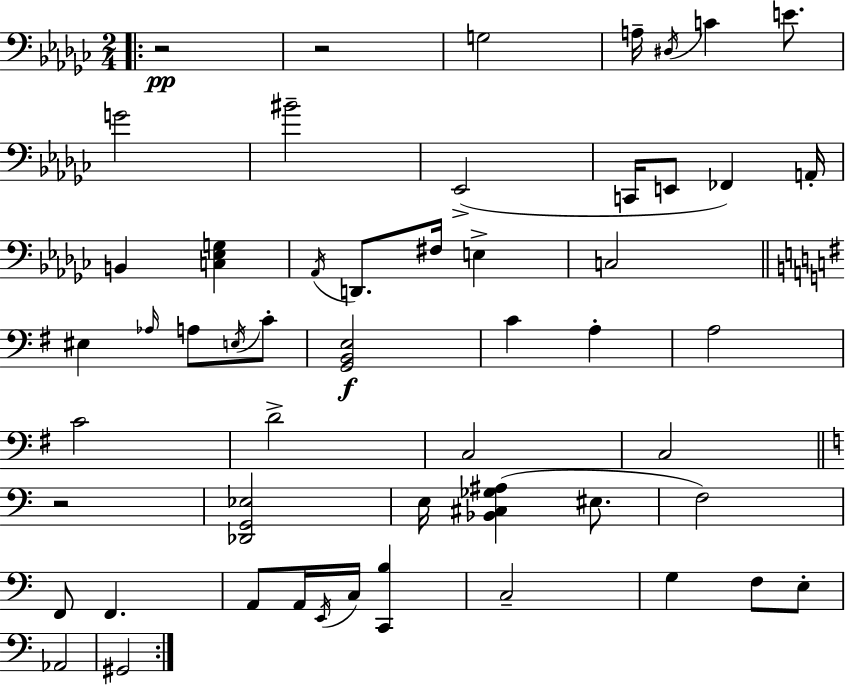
X:1
T:
M:2/4
L:1/8
K:Ebm clef=bass
|: !pp!z4 | z4 | =G,4 | !tenuto!=A,/2 {/^D,/2} =C2 =E3/2 |
=G4 | !tenuto!^B4 | (!accent!E,,4 | =C,,/2 =E,, _F,,2) .=A,,/2 |
=B,,2 [=C,E,=G,]2 | {/A,,/2} =D,,3/2 ^F,/2 !accent!=E,2 | =C,4 ||
K:G clef=bass
^E,2 {_A,/2} =A, {/=E,/2} .C | !f![G,,B,,E,]4 | C2 .A,2 | A,4 |
C4 | !accent!D4 | C,4 | C,4 ||
K:C clef=bass
z4 | [_D,,G,,_E,]4 | E,/2 ([_B,,^C,_G,^A,]2 ^E,3/2 | F,4) |
F,, F,,3 | A,, A,,/2 {/E,,/2} C,/2 [C,,B,]2 | !tenuto!C,4 | G,2 F, .E, |
_A,,4 | ^G,,4 :|